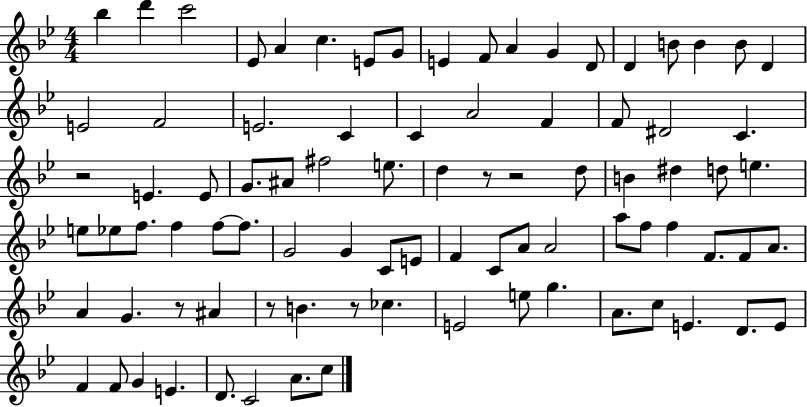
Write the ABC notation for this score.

X:1
T:
M:4/4
L:1/8
K:Bb
b2 d'2 c'4 | E A2 c3 =E G | =E2 F A2 G2 D | D2 =B =B2 =B D2 |
=E4 F4 | =E6 C2 | C2 A4 F2 | F ^D4 C3 |
z4 =E3 =E | G3/2 ^A ^f4 =e3/2 | d2 z z4 d | =B2 ^d2 =d =e3 |
=e _e f3/2 f2 f- f3/2 | G4 G2 C =E | F2 C A A4 | a f f2 F3/2 F A3/2 |
A2 G3 z ^A2 | z =B3 z _c3 | =E4 =e g3 | A3/2 c =E3 D3/2 =E |
F2 F G2 =E3 | D3/2 C4 A3/2 c |]